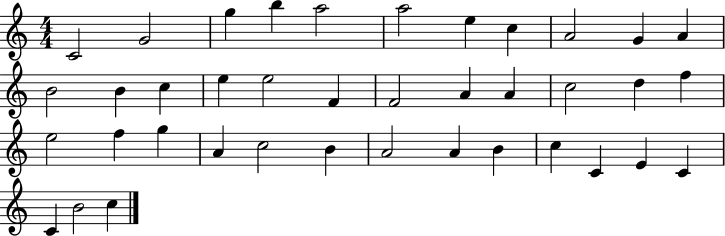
C4/h G4/h G5/q B5/q A5/h A5/h E5/q C5/q A4/h G4/q A4/q B4/h B4/q C5/q E5/q E5/h F4/q F4/h A4/q A4/q C5/h D5/q F5/q E5/h F5/q G5/q A4/q C5/h B4/q A4/h A4/q B4/q C5/q C4/q E4/q C4/q C4/q B4/h C5/q